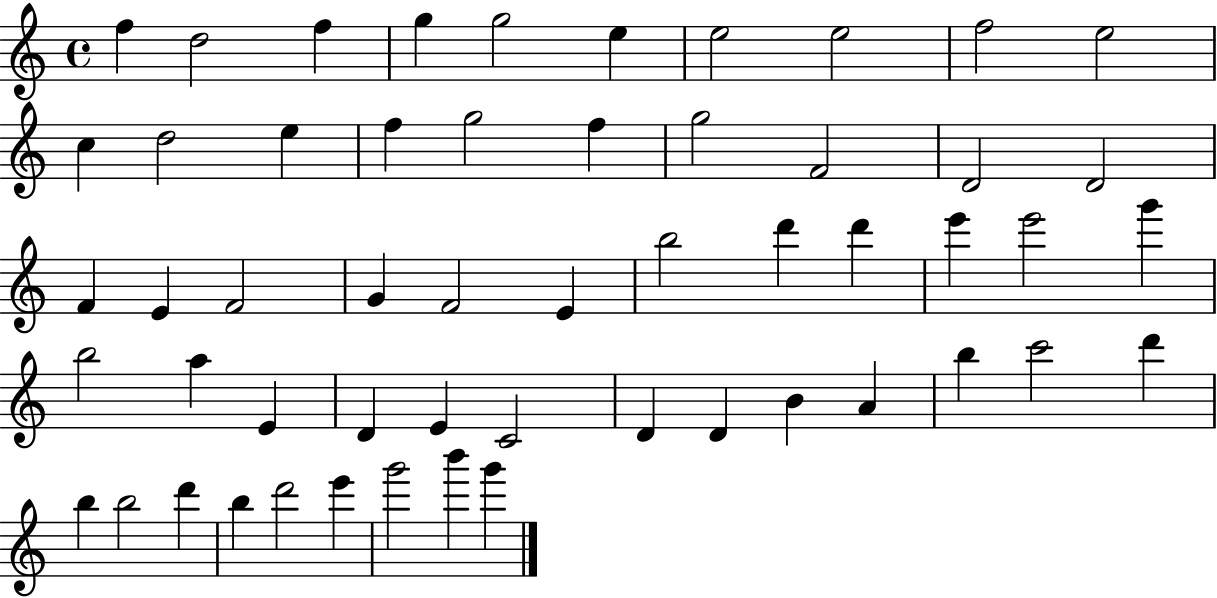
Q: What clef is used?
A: treble